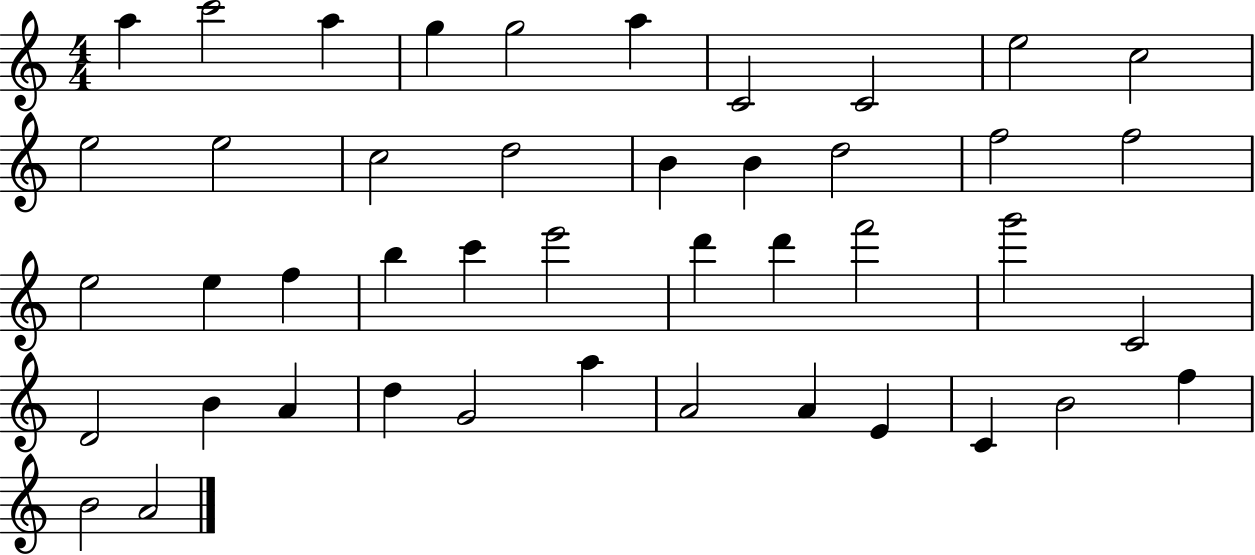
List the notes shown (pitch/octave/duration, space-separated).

A5/q C6/h A5/q G5/q G5/h A5/q C4/h C4/h E5/h C5/h E5/h E5/h C5/h D5/h B4/q B4/q D5/h F5/h F5/h E5/h E5/q F5/q B5/q C6/q E6/h D6/q D6/q F6/h G6/h C4/h D4/h B4/q A4/q D5/q G4/h A5/q A4/h A4/q E4/q C4/q B4/h F5/q B4/h A4/h